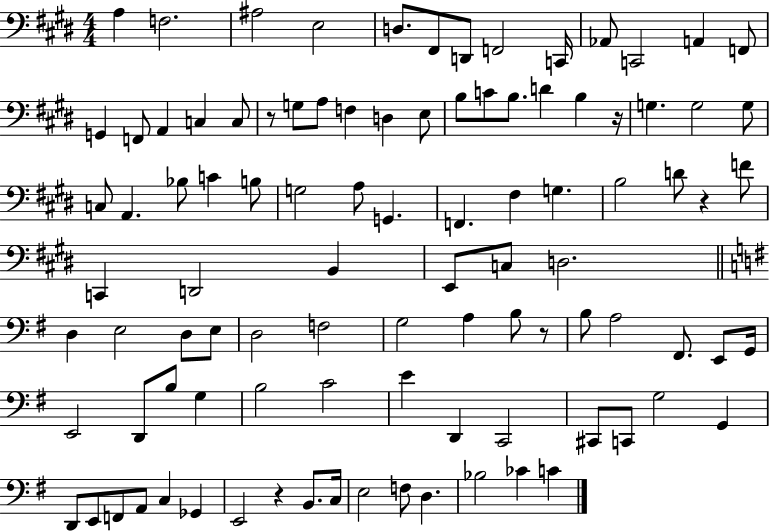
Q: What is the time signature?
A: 4/4